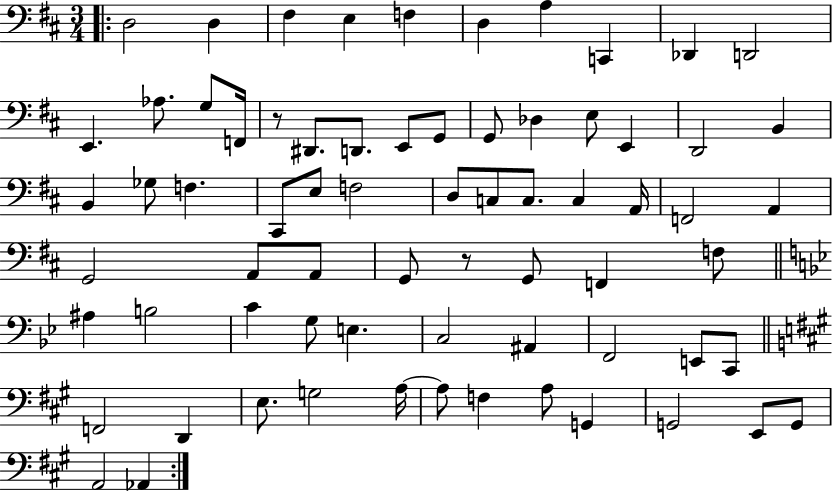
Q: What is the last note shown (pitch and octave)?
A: Ab2